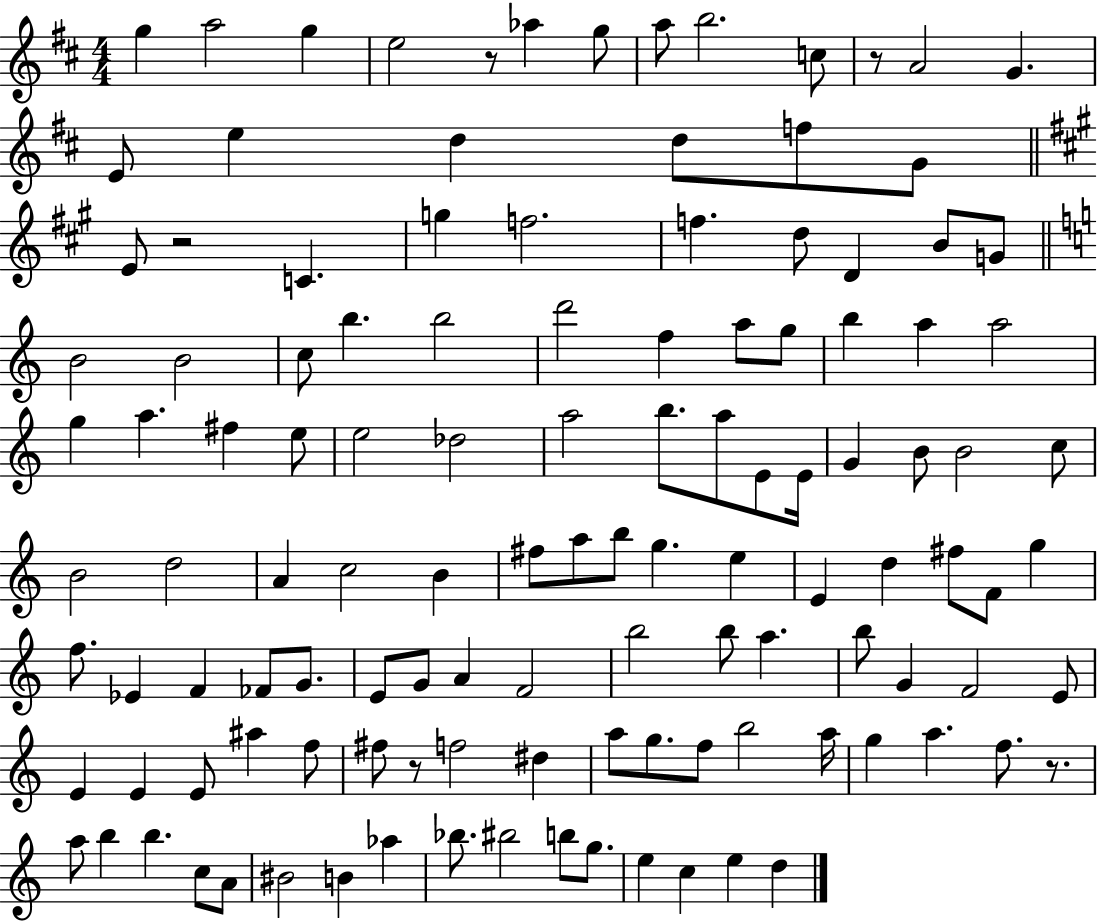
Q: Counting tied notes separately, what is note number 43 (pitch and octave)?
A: E5